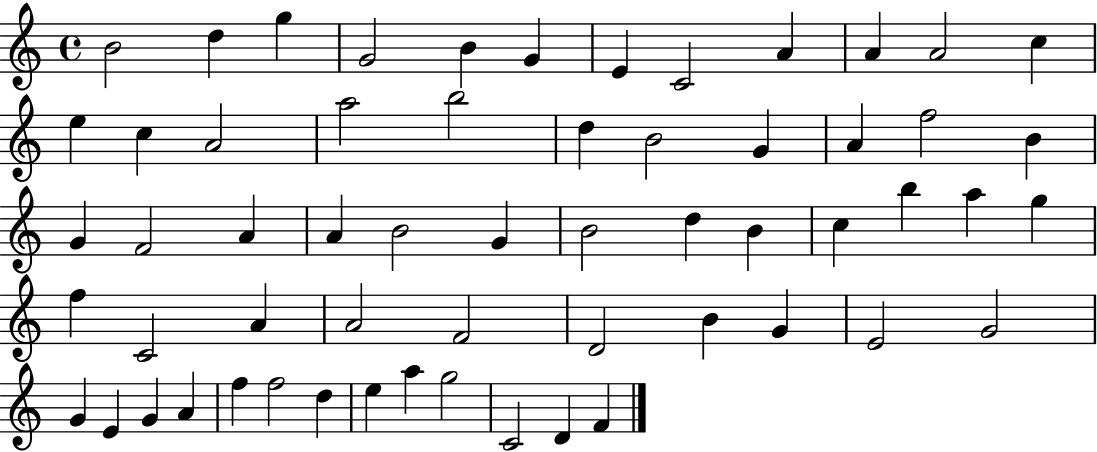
B4/h D5/q G5/q G4/h B4/q G4/q E4/q C4/h A4/q A4/q A4/h C5/q E5/q C5/q A4/h A5/h B5/h D5/q B4/h G4/q A4/q F5/h B4/q G4/q F4/h A4/q A4/q B4/h G4/q B4/h D5/q B4/q C5/q B5/q A5/q G5/q F5/q C4/h A4/q A4/h F4/h D4/h B4/q G4/q E4/h G4/h G4/q E4/q G4/q A4/q F5/q F5/h D5/q E5/q A5/q G5/h C4/h D4/q F4/q